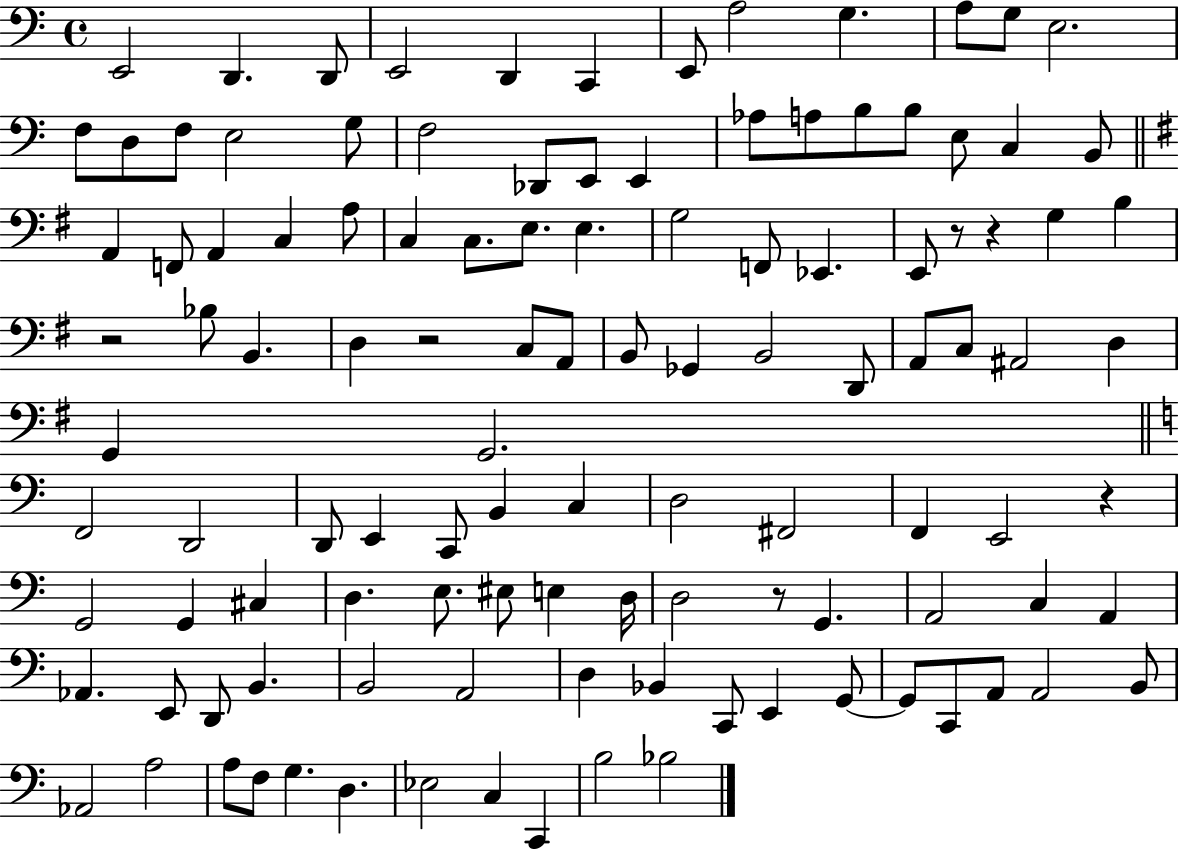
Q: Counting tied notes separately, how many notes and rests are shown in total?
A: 115